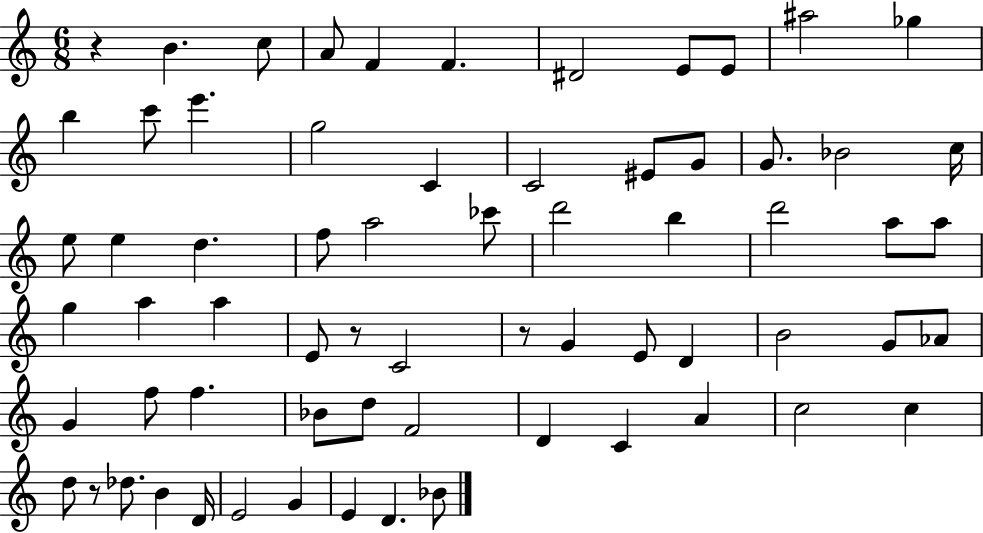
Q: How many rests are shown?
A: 4